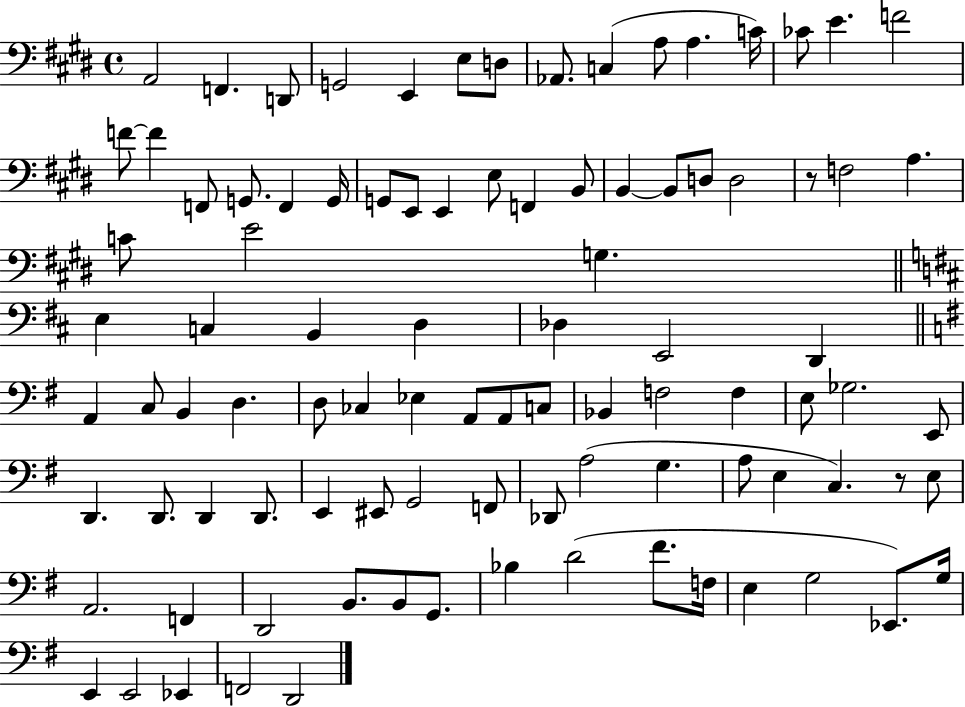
{
  \clef bass
  \time 4/4
  \defaultTimeSignature
  \key e \major
  a,2 f,4. d,8 | g,2 e,4 e8 d8 | aes,8. c4( a8 a4. c'16) | ces'8 e'4. f'2 | \break f'8~ f'4 f,8 g,8. f,4 g,16 | g,8 e,8 e,4 e8 f,4 b,8 | b,4~ b,8 d8 d2 | r8 f2 a4. | \break c'8 e'2 g4. | \bar "||" \break \key b \minor e4 c4 b,4 d4 | des4 e,2 d,4 | \bar "||" \break \key g \major a,4 c8 b,4 d4. | d8 ces4 ees4 a,8 a,8 c8 | bes,4 f2 f4 | e8 ges2. e,8 | \break d,4. d,8. d,4 d,8. | e,4 eis,8 g,2 f,8 | des,8 a2( g4. | a8 e4 c4.) r8 e8 | \break a,2. f,4 | d,2 b,8. b,8 g,8. | bes4 d'2( fis'8. f16 | e4 g2 ees,8.) g16 | \break e,4 e,2 ees,4 | f,2 d,2 | \bar "|."
}